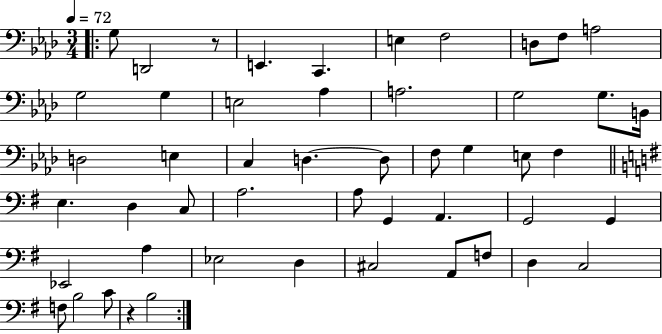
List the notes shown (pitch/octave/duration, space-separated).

G3/e D2/h R/e E2/q. C2/q. E3/q F3/h D3/e F3/e A3/h G3/h G3/q E3/h Ab3/q A3/h. G3/h G3/e. B2/s D3/h E3/q C3/q D3/q. D3/e F3/e G3/q E3/e F3/q E3/q. D3/q C3/e A3/h. A3/e G2/q A2/q. G2/h G2/q Eb2/h A3/q Eb3/h D3/q C#3/h A2/e F3/e D3/q C3/h F3/e B3/h C4/e R/q B3/h